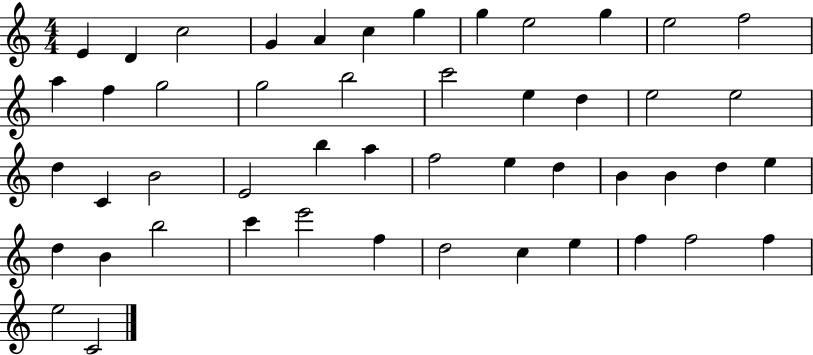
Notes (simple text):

E4/q D4/q C5/h G4/q A4/q C5/q G5/q G5/q E5/h G5/q E5/h F5/h A5/q F5/q G5/h G5/h B5/h C6/h E5/q D5/q E5/h E5/h D5/q C4/q B4/h E4/h B5/q A5/q F5/h E5/q D5/q B4/q B4/q D5/q E5/q D5/q B4/q B5/h C6/q E6/h F5/q D5/h C5/q E5/q F5/q F5/h F5/q E5/h C4/h